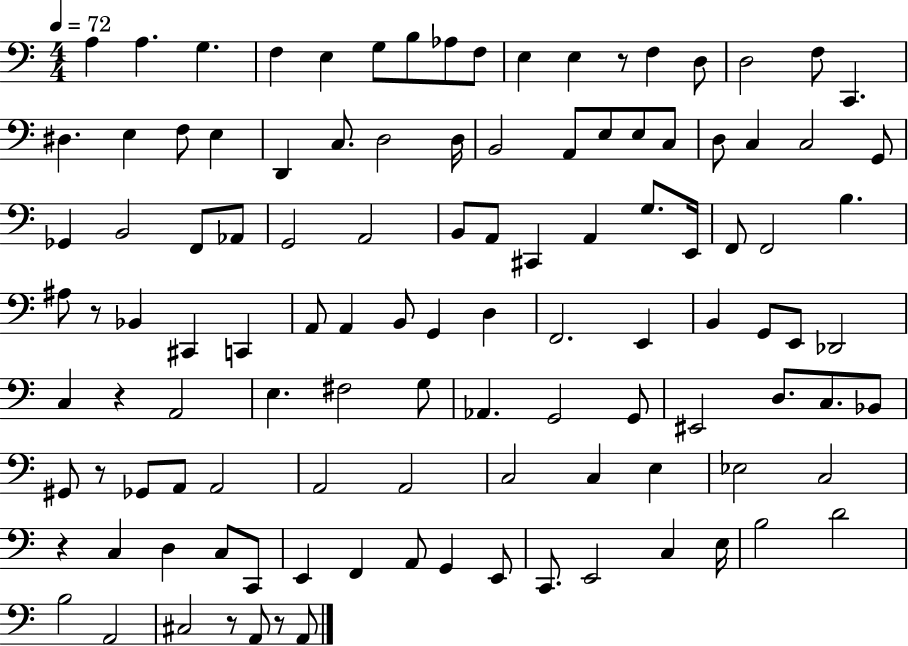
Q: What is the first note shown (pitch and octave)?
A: A3